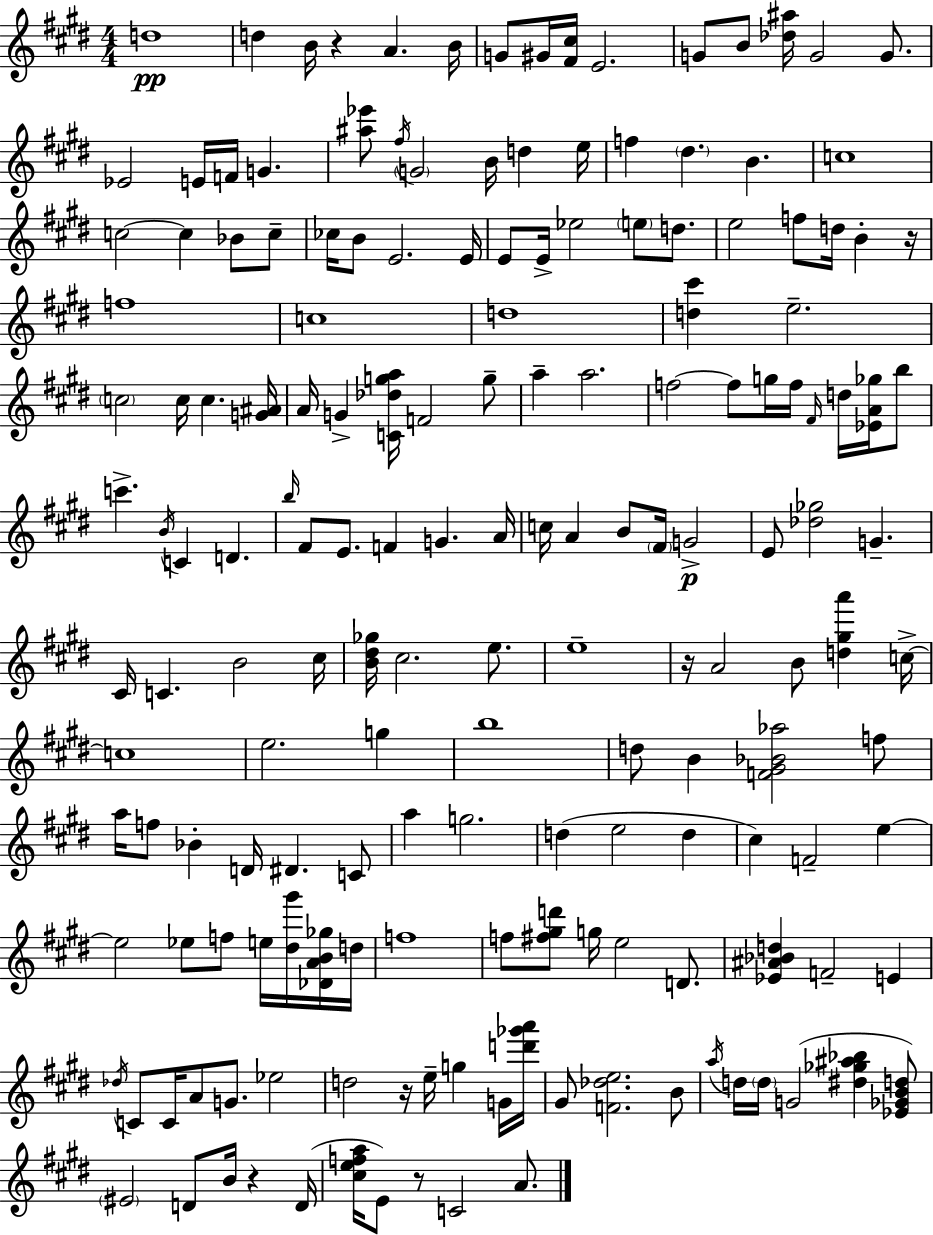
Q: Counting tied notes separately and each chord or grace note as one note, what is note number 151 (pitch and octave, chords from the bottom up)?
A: B4